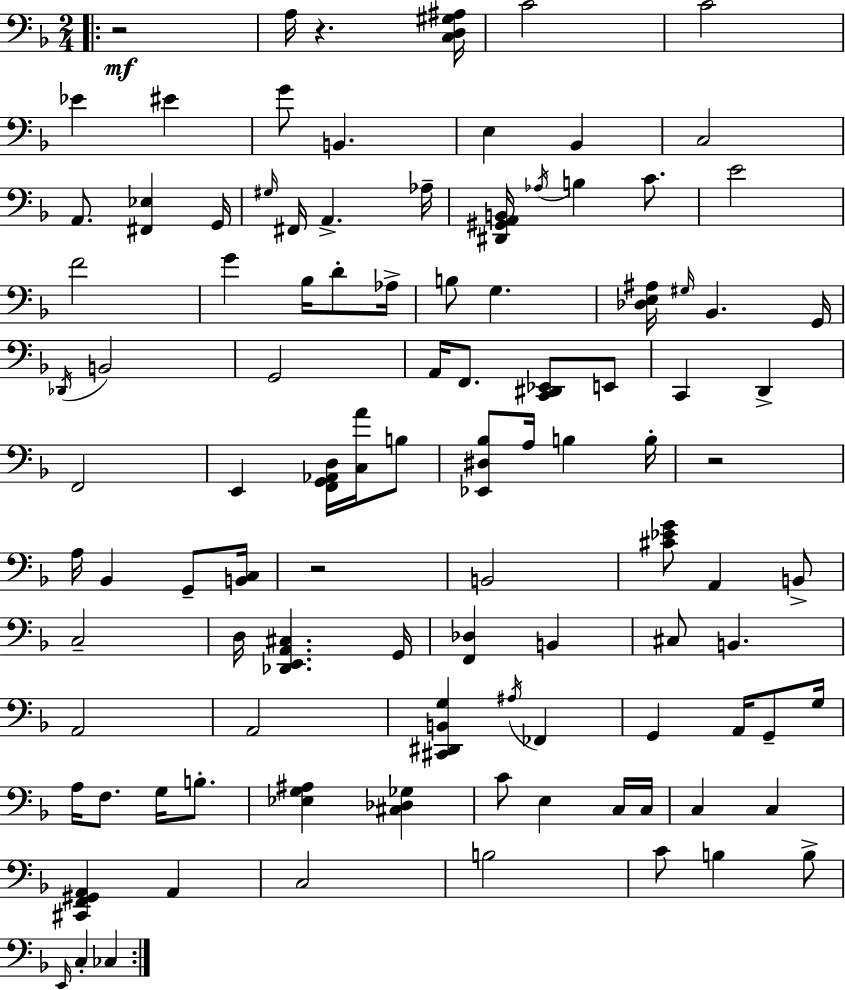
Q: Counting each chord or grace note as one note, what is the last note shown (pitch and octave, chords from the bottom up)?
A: Cb3